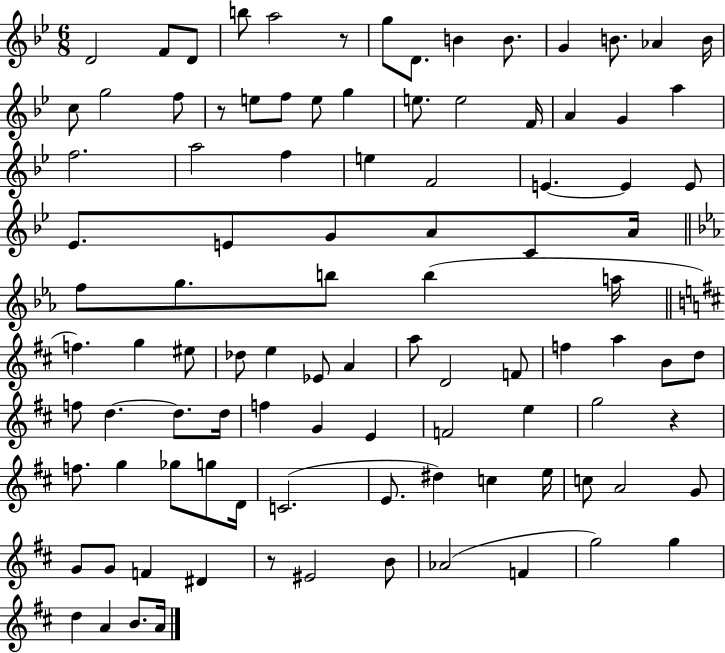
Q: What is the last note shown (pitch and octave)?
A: A4